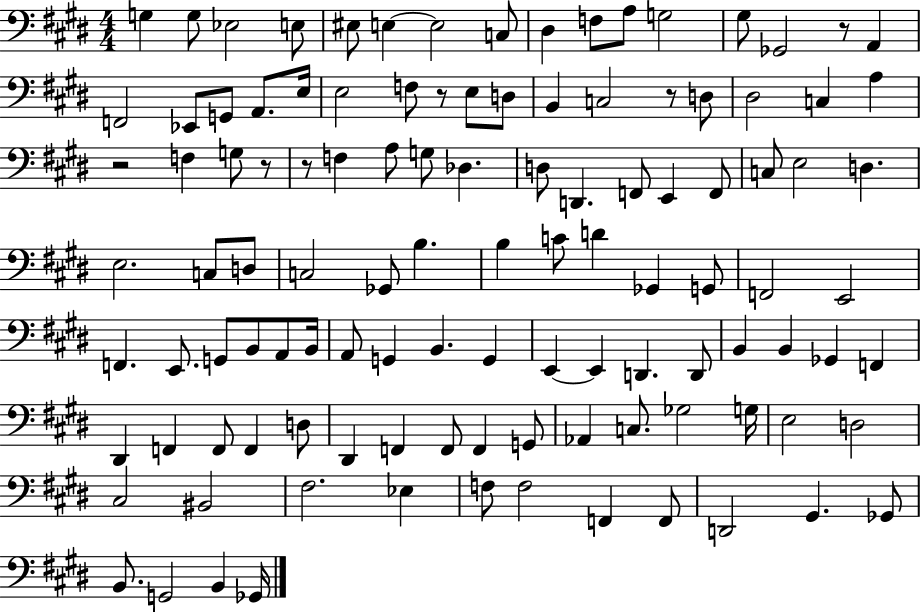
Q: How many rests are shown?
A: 6